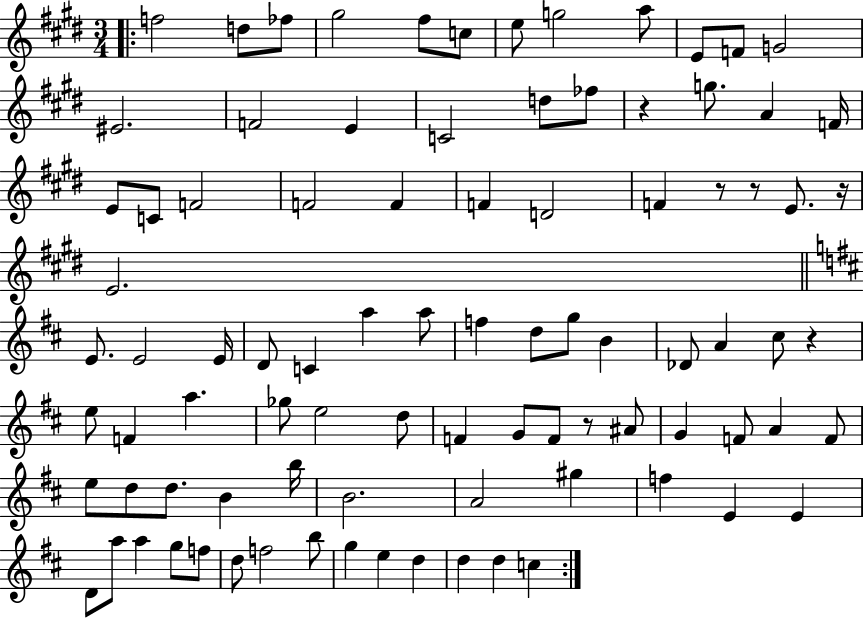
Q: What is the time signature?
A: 3/4